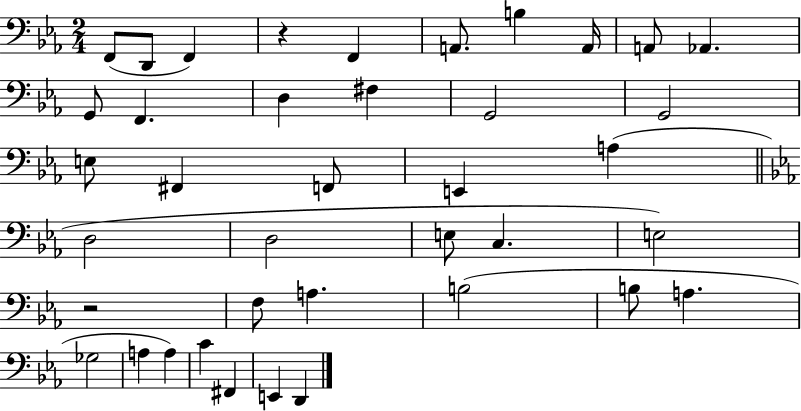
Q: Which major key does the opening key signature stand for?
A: Eb major